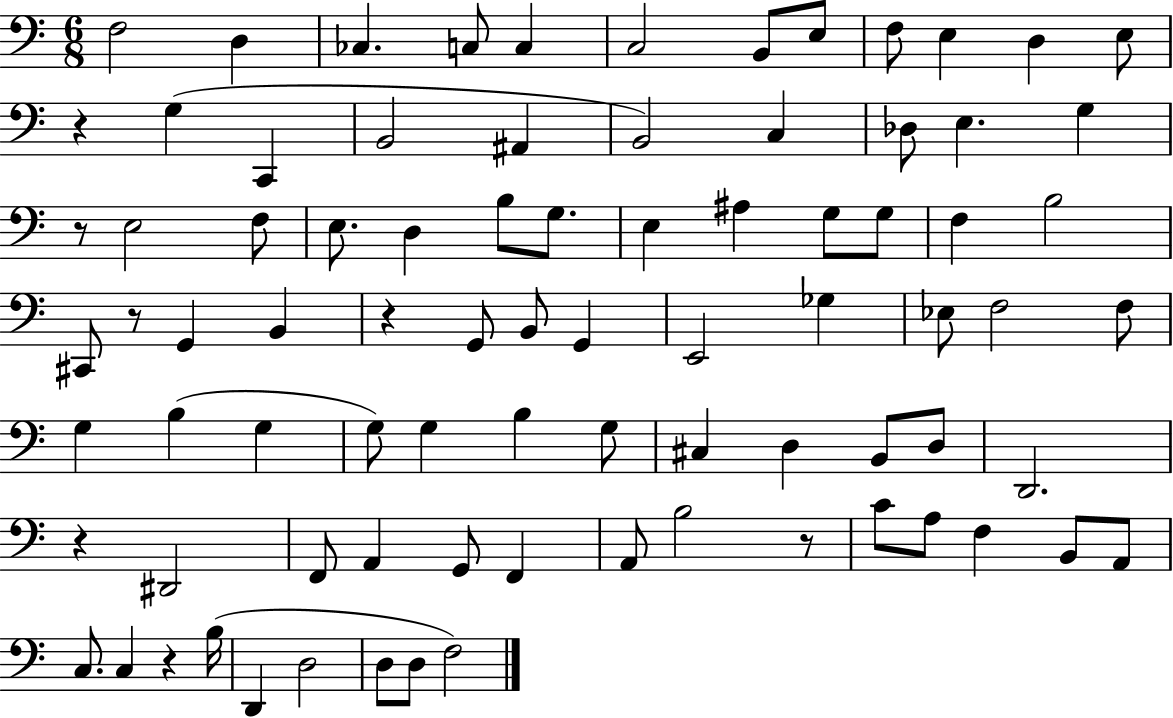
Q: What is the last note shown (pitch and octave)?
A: F3